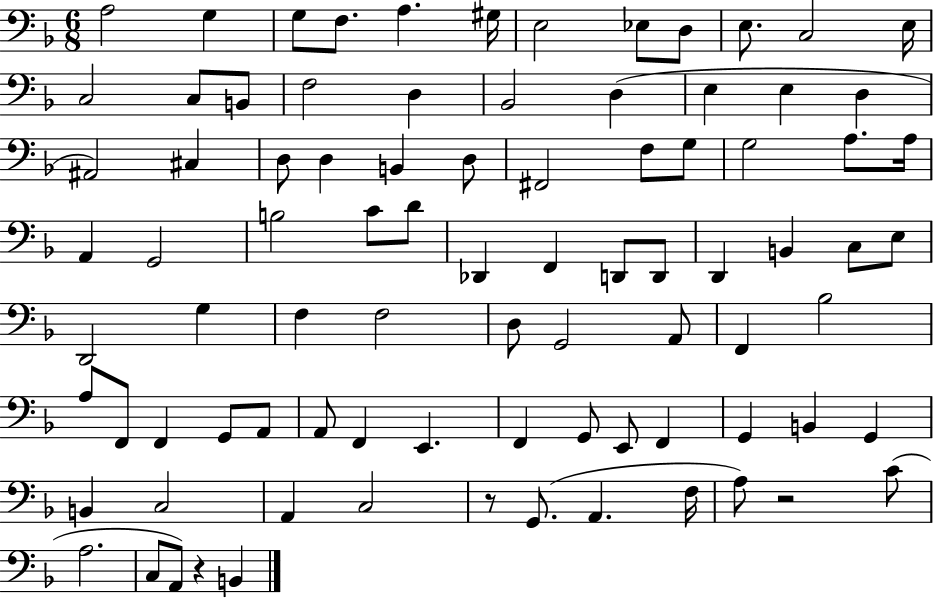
{
  \clef bass
  \numericTimeSignature
  \time 6/8
  \key f \major
  a2 g4 | g8 f8. a4. gis16 | e2 ees8 d8 | e8. c2 e16 | \break c2 c8 b,8 | f2 d4 | bes,2 d4( | e4 e4 d4 | \break ais,2) cis4 | d8 d4 b,4 d8 | fis,2 f8 g8 | g2 a8. a16 | \break a,4 g,2 | b2 c'8 d'8 | des,4 f,4 d,8 d,8 | d,4 b,4 c8 e8 | \break d,2 g4 | f4 f2 | d8 g,2 a,8 | f,4 bes2 | \break a8 f,8 f,4 g,8 a,8 | a,8 f,4 e,4. | f,4 g,8 e,8 f,4 | g,4 b,4 g,4 | \break b,4 c2 | a,4 c2 | r8 g,8.( a,4. f16 | a8) r2 c'8( | \break a2. | c8 a,8) r4 b,4 | \bar "|."
}